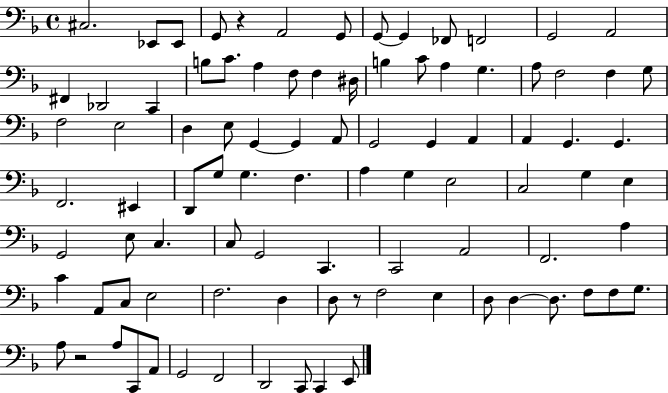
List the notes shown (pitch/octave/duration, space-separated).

C#3/h. Eb2/e Eb2/e G2/e R/q A2/h G2/e G2/e G2/q Fb2/e F2/h G2/h A2/h F#2/q Db2/h C2/q B3/e C4/e. A3/q F3/e F3/q D#3/s B3/q C4/e A3/q G3/q. A3/e F3/h F3/q G3/e F3/h E3/h D3/q E3/e G2/q G2/q A2/e G2/h G2/q A2/q A2/q G2/q. G2/q. F2/h. E#2/q D2/e G3/e G3/q. F3/q. A3/q G3/q E3/h C3/h G3/q E3/q G2/h E3/e C3/q. C3/e G2/h C2/q. C2/h A2/h F2/h. A3/q C4/q A2/e C3/e E3/h F3/h. D3/q D3/e R/e F3/h E3/q D3/e D3/q D3/e. F3/e F3/e G3/e. A3/e R/h A3/e C2/e A2/e G2/h F2/h D2/h C2/e C2/q E2/e